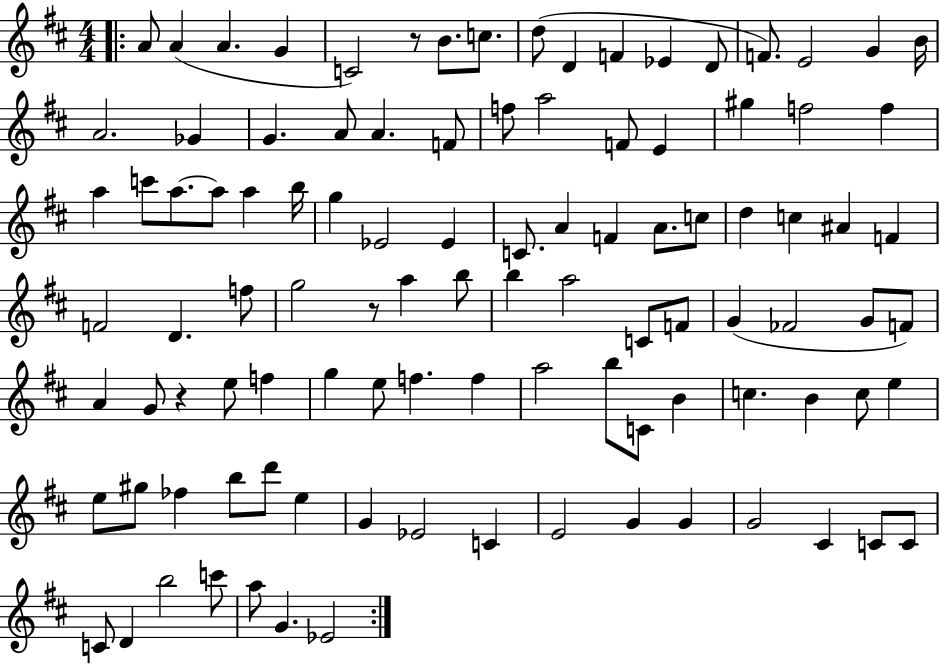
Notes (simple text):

A4/e A4/q A4/q. G4/q C4/h R/e B4/e. C5/e. D5/e D4/q F4/q Eb4/q D4/e F4/e. E4/h G4/q B4/s A4/h. Gb4/q G4/q. A4/e A4/q. F4/e F5/e A5/h F4/e E4/q G#5/q F5/h F5/q A5/q C6/e A5/e. A5/e A5/q B5/s G5/q Eb4/h Eb4/q C4/e. A4/q F4/q A4/e. C5/e D5/q C5/q A#4/q F4/q F4/h D4/q. F5/e G5/h R/e A5/q B5/e B5/q A5/h C4/e F4/e G4/q Fb4/h G4/e F4/e A4/q G4/e R/q E5/e F5/q G5/q E5/e F5/q. F5/q A5/h B5/e C4/e B4/q C5/q. B4/q C5/e E5/q E5/e G#5/e Fb5/q B5/e D6/e E5/q G4/q Eb4/h C4/q E4/h G4/q G4/q G4/h C#4/q C4/e C4/e C4/e D4/q B5/h C6/e A5/e G4/q. Eb4/h